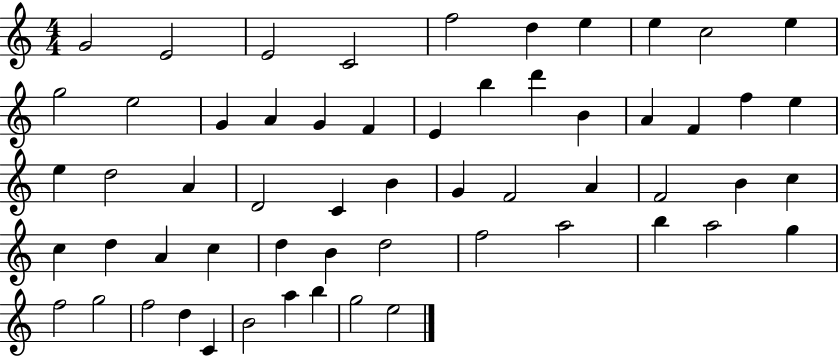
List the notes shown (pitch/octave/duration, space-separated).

G4/h E4/h E4/h C4/h F5/h D5/q E5/q E5/q C5/h E5/q G5/h E5/h G4/q A4/q G4/q F4/q E4/q B5/q D6/q B4/q A4/q F4/q F5/q E5/q E5/q D5/h A4/q D4/h C4/q B4/q G4/q F4/h A4/q F4/h B4/q C5/q C5/q D5/q A4/q C5/q D5/q B4/q D5/h F5/h A5/h B5/q A5/h G5/q F5/h G5/h F5/h D5/q C4/q B4/h A5/q B5/q G5/h E5/h